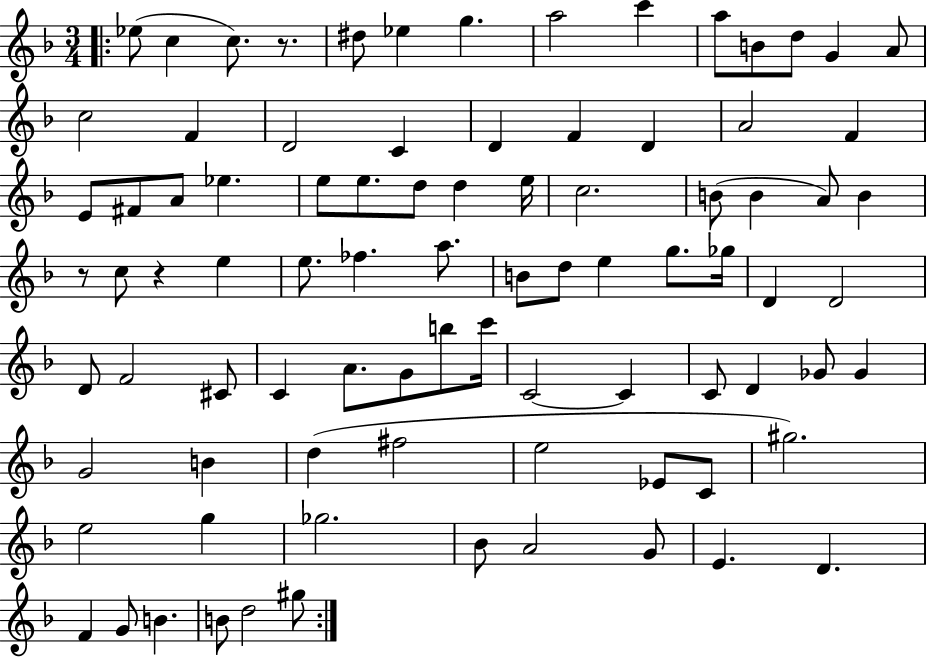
Eb5/e C5/q C5/e. R/e. D#5/e Eb5/q G5/q. A5/h C6/q A5/e B4/e D5/e G4/q A4/e C5/h F4/q D4/h C4/q D4/q F4/q D4/q A4/h F4/q E4/e F#4/e A4/e Eb5/q. E5/e E5/e. D5/e D5/q E5/s C5/h. B4/e B4/q A4/e B4/q R/e C5/e R/q E5/q E5/e. Fb5/q. A5/e. B4/e D5/e E5/q G5/e. Gb5/s D4/q D4/h D4/e F4/h C#4/e C4/q A4/e. G4/e B5/e C6/s C4/h C4/q C4/e D4/q Gb4/e Gb4/q G4/h B4/q D5/q F#5/h E5/h Eb4/e C4/e G#5/h. E5/h G5/q Gb5/h. Bb4/e A4/h G4/e E4/q. D4/q. F4/q G4/e B4/q. B4/e D5/h G#5/e